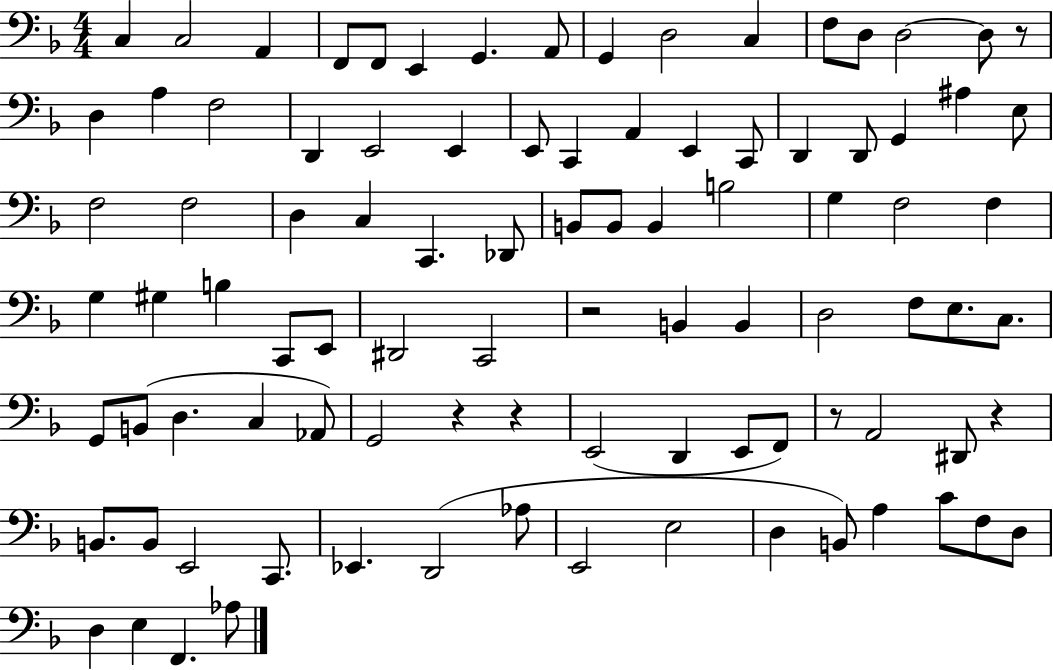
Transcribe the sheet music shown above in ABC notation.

X:1
T:
M:4/4
L:1/8
K:F clef=bass
C,2 C,4 A,,2 | F,, F,, E,,2 G,,3 A,, | G,,2 D,4 C,2 | F, D, D,4- D, z |
D,2 A,2 F,4 | D,,2 E,,4 E,,2 | E,, C,,2 A,,2 E,,2 C,, | D,,2 D,, G,,2 ^A,2 E, |
F,4 F,4 | D,2 C,2 C,,3 _D,, | =B,, =B,, =B,,2 =B,4 | G,2 F,4 F,2 |
G,2 ^G,2 =B,2 C,, E,, | ^D,,4 C,,4 | z4 =B,,2 =B,,2 | D,4 F, E,3/2 C,3/2 |
G,, (=B,, D,3 C,2 _A,,) | G,,4 z2 z2 | (E,,4 D,,2 E,, F,,) | z A,,4 ^D,, z2 |
=B,,3/2 =B,, E,,4 C,,3/2 | _E,,3 (D,,4 _A, | E,,4 E,4 | D,2 =B,,) A,2 C F, D, |
D,2 E,2 F,,3 _A, |]